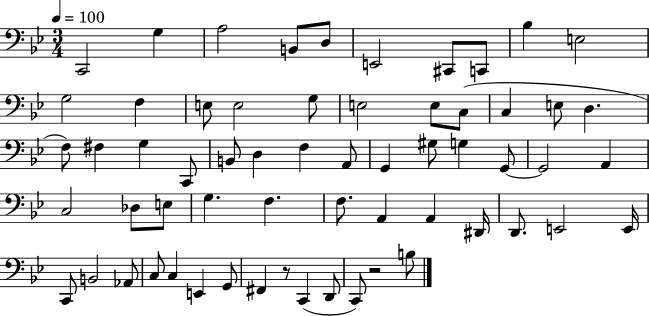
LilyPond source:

{
  \clef bass
  \numericTimeSignature
  \time 3/4
  \key bes \major
  \tempo 4 = 100
  c,2 g4 | a2 b,8 d8 | e,2 cis,8 c,8 | bes4 e2 | \break g2 f4 | e8 e2 g8 | e2 e8 c8( | c4 e8 d4. | \break f8) fis4 g4 c,8 | b,8 d4 f4 a,8 | g,4 gis8 g4 g,8~ | g,2 a,4 | \break c2 des8 e8 | g4. f4. | f8. a,4 a,4 dis,16 | d,8. e,2 e,16 | \break c,8 b,2 aes,8 | c8 c4 e,4 g,8 | fis,4 r8 c,4( d,8 | c,8) r2 b8 | \break \bar "|."
}